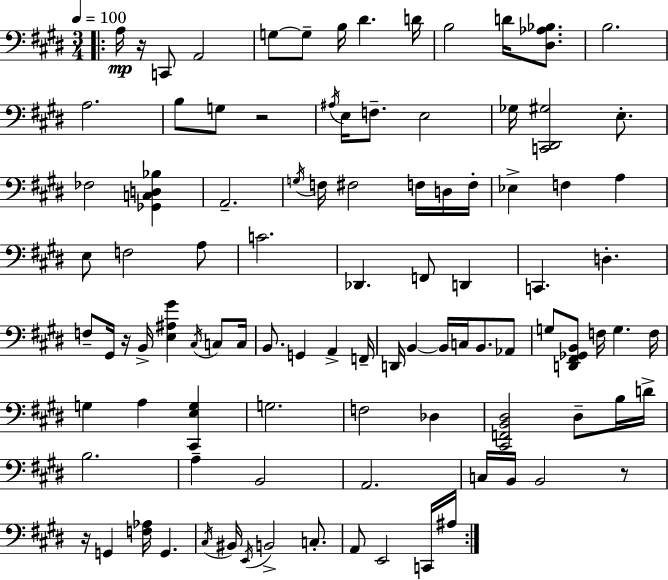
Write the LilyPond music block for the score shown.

{
  \clef bass
  \numericTimeSignature
  \time 3/4
  \key e \major
  \tempo 4 = 100
  \repeat volta 2 { \bar ".|:" a16\mp r16 c,8 a,2 | g8~ g8-- b16 dis'4. d'16 | b2 d'16 <dis aes bes>8. | b2. | \break a2. | b8 g8 r2 | \acciaccatura { ais16 } e16 f8.-- e2 | ges16 <c, dis, gis>2 e8.-. | \break fes2 <ges, c d bes>4 | a,2.-- | \acciaccatura { g16 } f16 fis2 f16 d16 f16-. | ees4-> f4 a4 | \break e8 f2 a8 | c'2. | des,4. f,8 d,4 | c,4. d4.-. | \break f8-- gis,16 r16 b,16-> <e ais gis'>4 \acciaccatura { cis16 } c8 c16 | b,8. g,4 a,4-> f,16-- | d,16 b,4~ b,16 c16 b,8. aes,8 | g8 <d, fis, ges, b,>8 f16 g4. f16 | \break g4 a4 <cis, e g>4 | g2. | f2 des4 | <cis, f, b, dis>2 dis8-- b16 d'16-> | \break b2. | a4-- b,2 | a,2. | c16 b,16 b,2 r8 | \break r16 g,4 <f aes>16 g,4. | \acciaccatura { cis16 } bis,16 \acciaccatura { e,16 } b,2-> c8.-. | a,8 e,2 c,16 ais16 | }
}